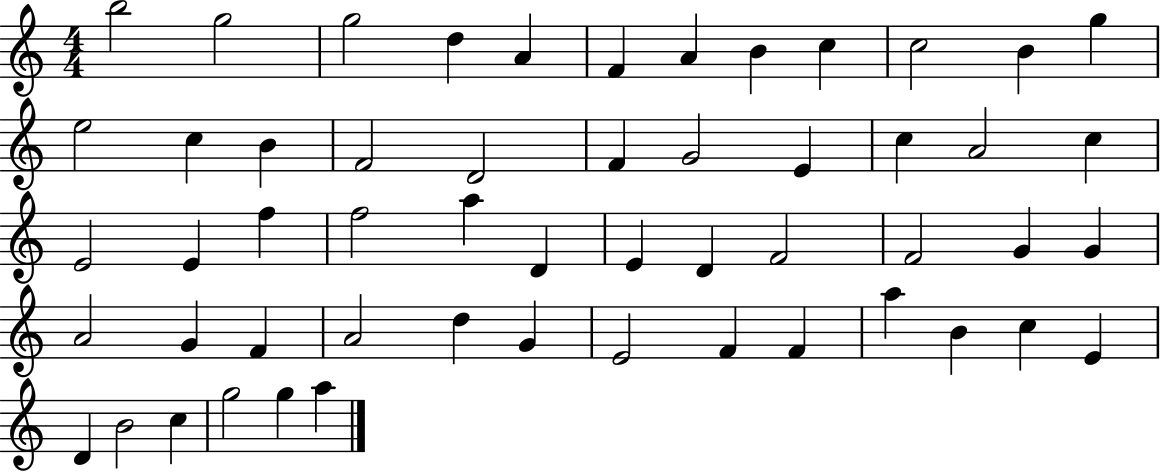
X:1
T:
M:4/4
L:1/8
K:C
b4 g4 | g4 d2 A2 | F2 A2 B2 c2 | c4 B2 g2 |
e4 c2 B2 | F4 D4 | F2 G4 E2 | c2 A4 c2 |
E4 E2 f2 | f4 a2 D2 | E2 D2 F4 | F4 G2 G2 |
A4 G2 F2 | A4 d2 G2 | E4 F2 F2 | a2 B2 c2 E2 |
D2 B4 c2 | g4 g2 a2 |]